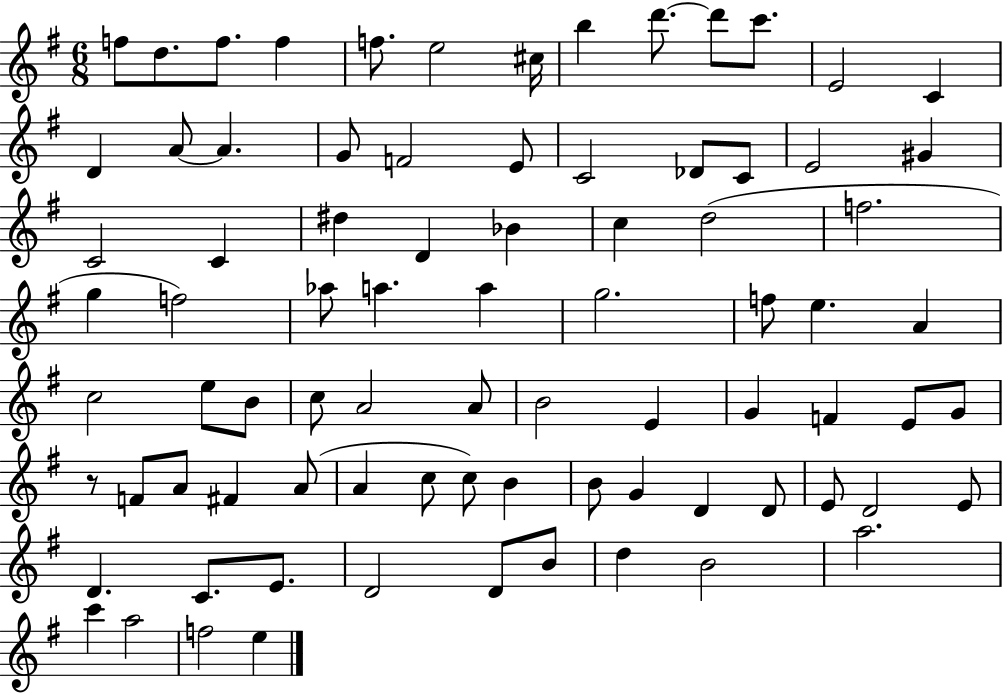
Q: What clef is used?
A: treble